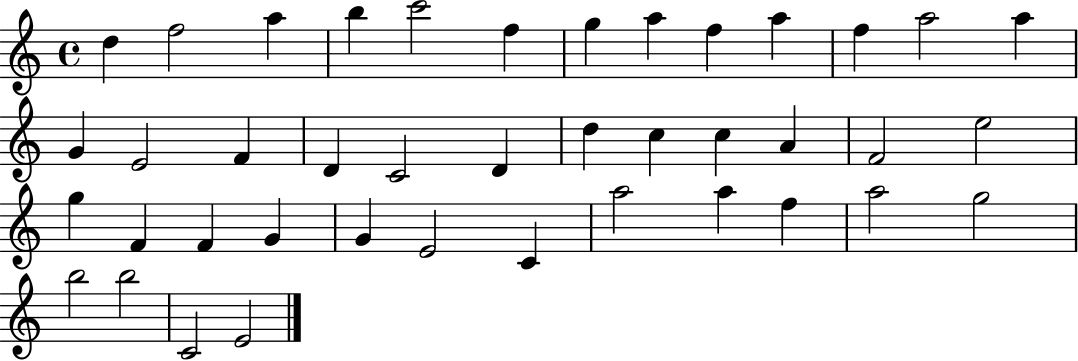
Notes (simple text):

D5/q F5/h A5/q B5/q C6/h F5/q G5/q A5/q F5/q A5/q F5/q A5/h A5/q G4/q E4/h F4/q D4/q C4/h D4/q D5/q C5/q C5/q A4/q F4/h E5/h G5/q F4/q F4/q G4/q G4/q E4/h C4/q A5/h A5/q F5/q A5/h G5/h B5/h B5/h C4/h E4/h